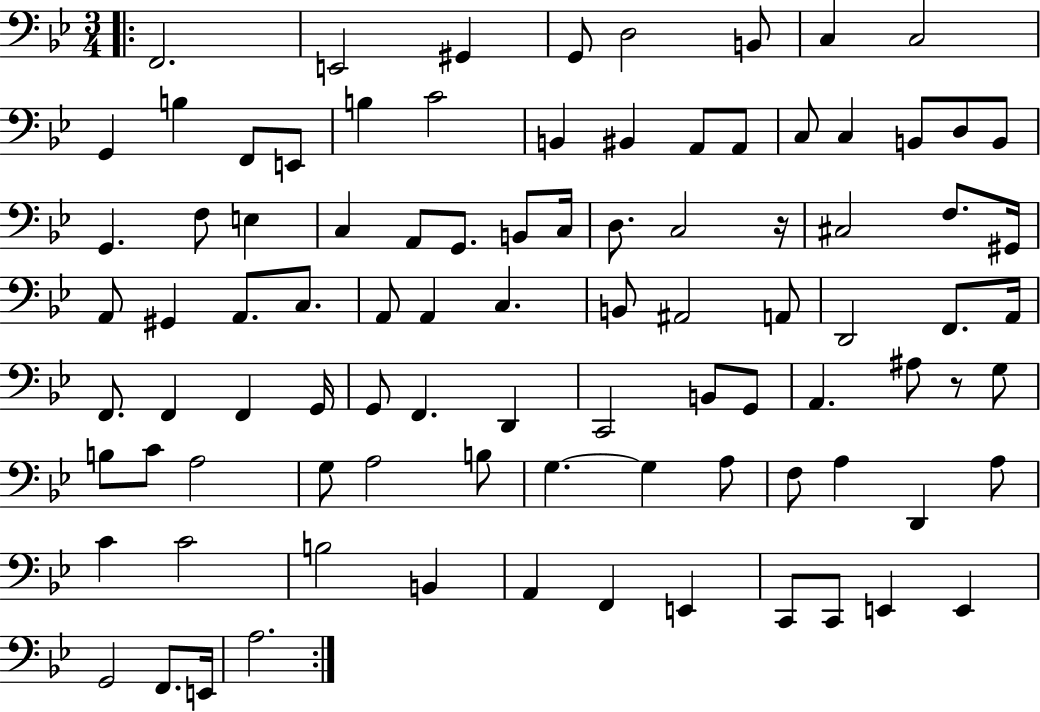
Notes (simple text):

F2/h. E2/h G#2/q G2/e D3/h B2/e C3/q C3/h G2/q B3/q F2/e E2/e B3/q C4/h B2/q B#2/q A2/e A2/e C3/e C3/q B2/e D3/e B2/e G2/q. F3/e E3/q C3/q A2/e G2/e. B2/e C3/s D3/e. C3/h R/s C#3/h F3/e. G#2/s A2/e G#2/q A2/e. C3/e. A2/e A2/q C3/q. B2/e A#2/h A2/e D2/h F2/e. A2/s F2/e. F2/q F2/q G2/s G2/e F2/q. D2/q C2/h B2/e G2/e A2/q. A#3/e R/e G3/e B3/e C4/e A3/h G3/e A3/h B3/e G3/q. G3/q A3/e F3/e A3/q D2/q A3/e C4/q C4/h B3/h B2/q A2/q F2/q E2/q C2/e C2/e E2/q E2/q G2/h F2/e. E2/s A3/h.